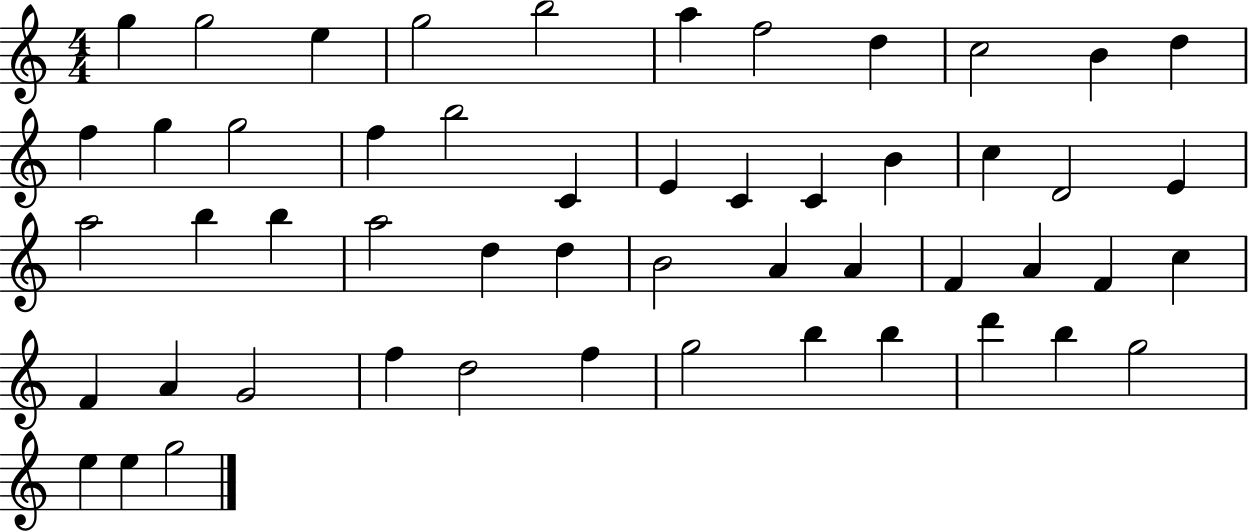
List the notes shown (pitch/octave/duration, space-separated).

G5/q G5/h E5/q G5/h B5/h A5/q F5/h D5/q C5/h B4/q D5/q F5/q G5/q G5/h F5/q B5/h C4/q E4/q C4/q C4/q B4/q C5/q D4/h E4/q A5/h B5/q B5/q A5/h D5/q D5/q B4/h A4/q A4/q F4/q A4/q F4/q C5/q F4/q A4/q G4/h F5/q D5/h F5/q G5/h B5/q B5/q D6/q B5/q G5/h E5/q E5/q G5/h